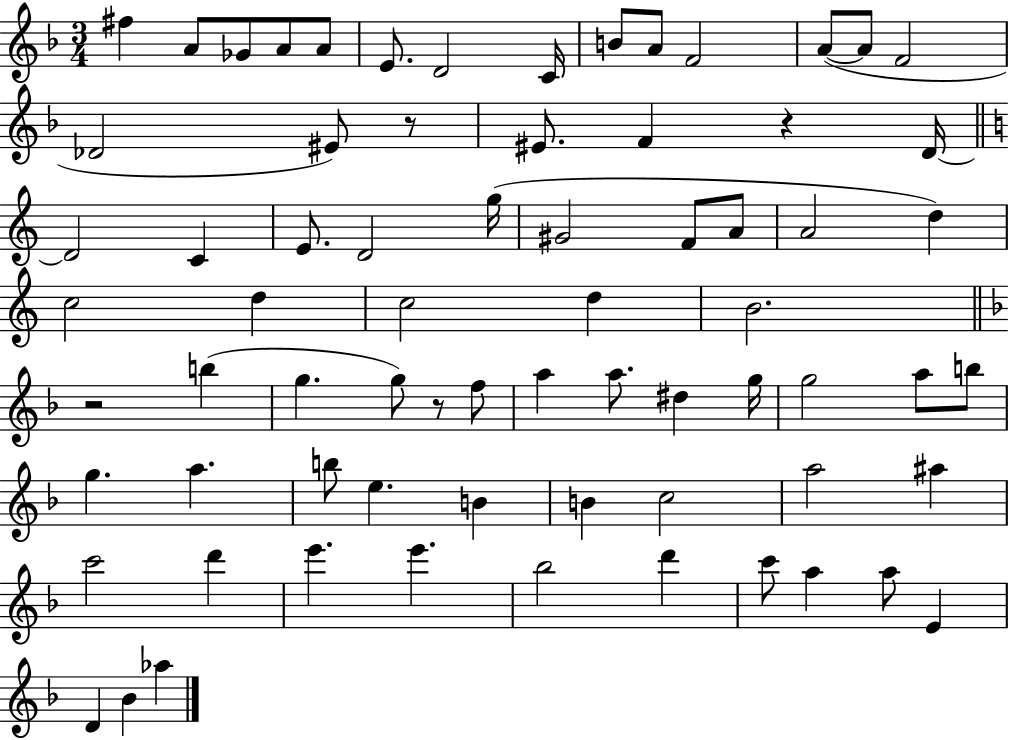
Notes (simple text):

F#5/q A4/e Gb4/e A4/e A4/e E4/e. D4/h C4/s B4/e A4/e F4/h A4/e A4/e F4/h Db4/h E#4/e R/e E#4/e. F4/q R/q D4/s D4/h C4/q E4/e. D4/h G5/s G#4/h F4/e A4/e A4/h D5/q C5/h D5/q C5/h D5/q B4/h. R/h B5/q G5/q. G5/e R/e F5/e A5/q A5/e. D#5/q G5/s G5/h A5/e B5/e G5/q. A5/q. B5/e E5/q. B4/q B4/q C5/h A5/h A#5/q C6/h D6/q E6/q. E6/q. Bb5/h D6/q C6/e A5/q A5/e E4/q D4/q Bb4/q Ab5/q